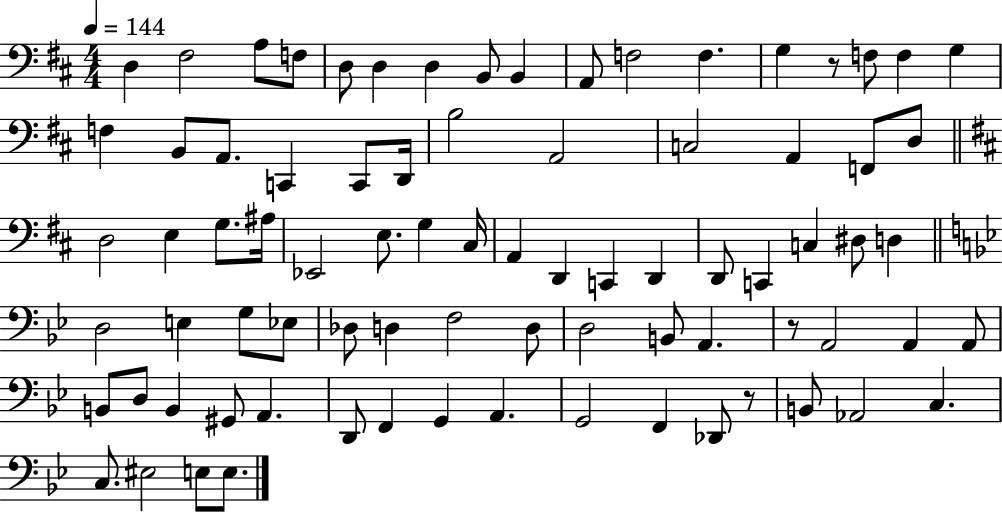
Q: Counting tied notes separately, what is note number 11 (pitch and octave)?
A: F3